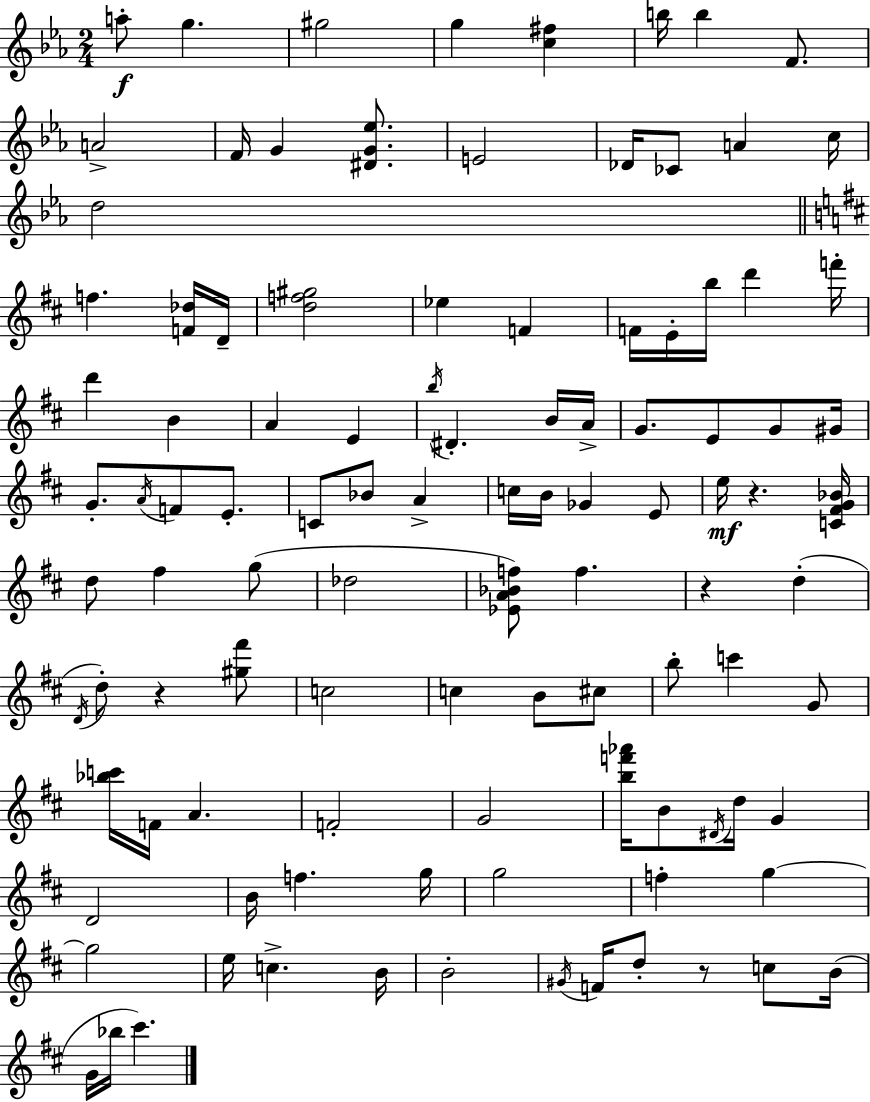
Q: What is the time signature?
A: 2/4